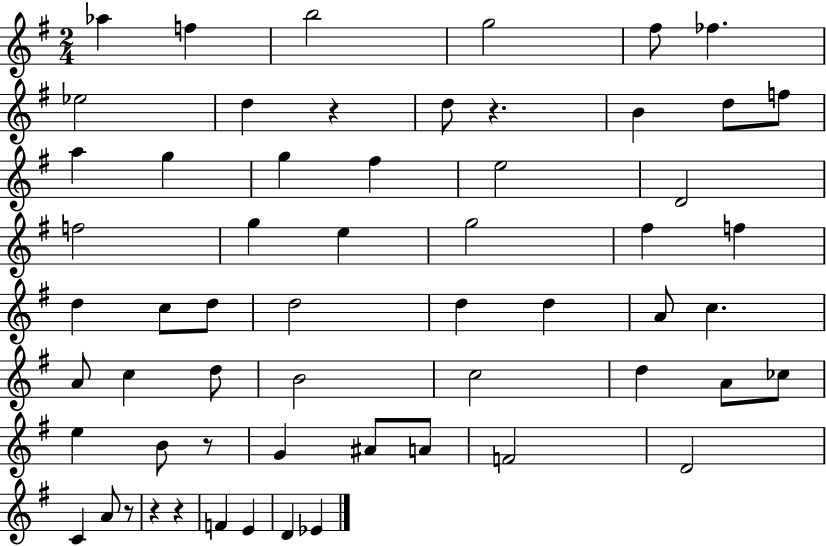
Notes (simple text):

Ab5/q F5/q B5/h G5/h F#5/e Fb5/q. Eb5/h D5/q R/q D5/e R/q. B4/q D5/e F5/e A5/q G5/q G5/q F#5/q E5/h D4/h F5/h G5/q E5/q G5/h F#5/q F5/q D5/q C5/e D5/e D5/h D5/q D5/q A4/e C5/q. A4/e C5/q D5/e B4/h C5/h D5/q A4/e Cb5/e E5/q B4/e R/e G4/q A#4/e A4/e F4/h D4/h C4/q A4/e R/e R/q R/q F4/q E4/q D4/q Eb4/q